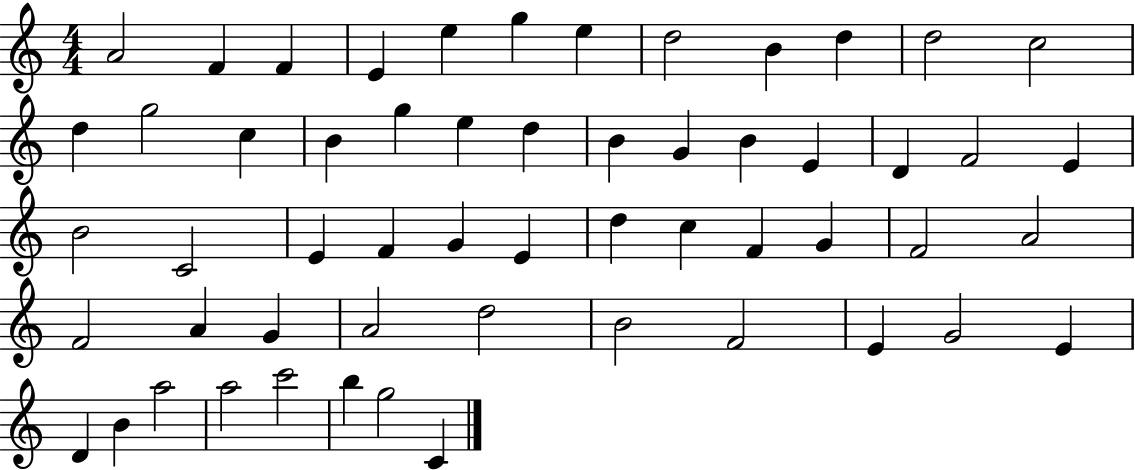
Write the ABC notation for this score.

X:1
T:
M:4/4
L:1/8
K:C
A4 F2 F2 | E2 e2 g2 e2 | d4 B2 d2 | d4 c4 |
d2 g4 c2 | B2 g2 e2 d2 | B2 G2 B2 E2 | D2 F4 E2 |
B4 C4 | E2 F2 G2 E2 | d2 c2 F2 G2 | F4 A4 |
F4 A2 G2 | A4 d4 | B4 F4 | E2 G4 E2 |
D2 B2 a4 | a4 c'4 | b2 g4 C2 |]